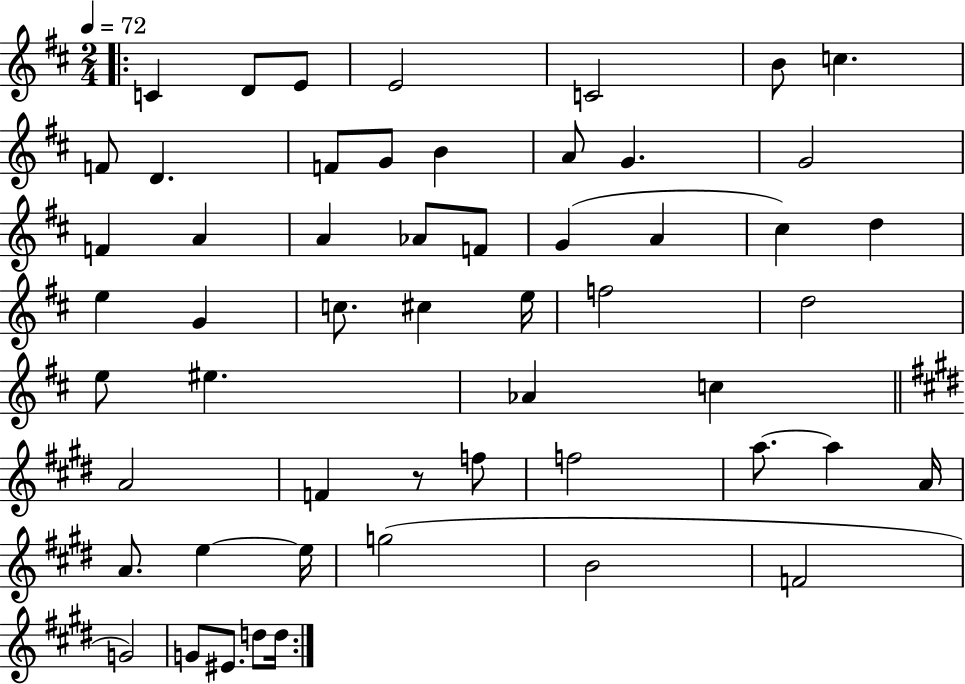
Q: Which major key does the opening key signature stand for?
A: D major